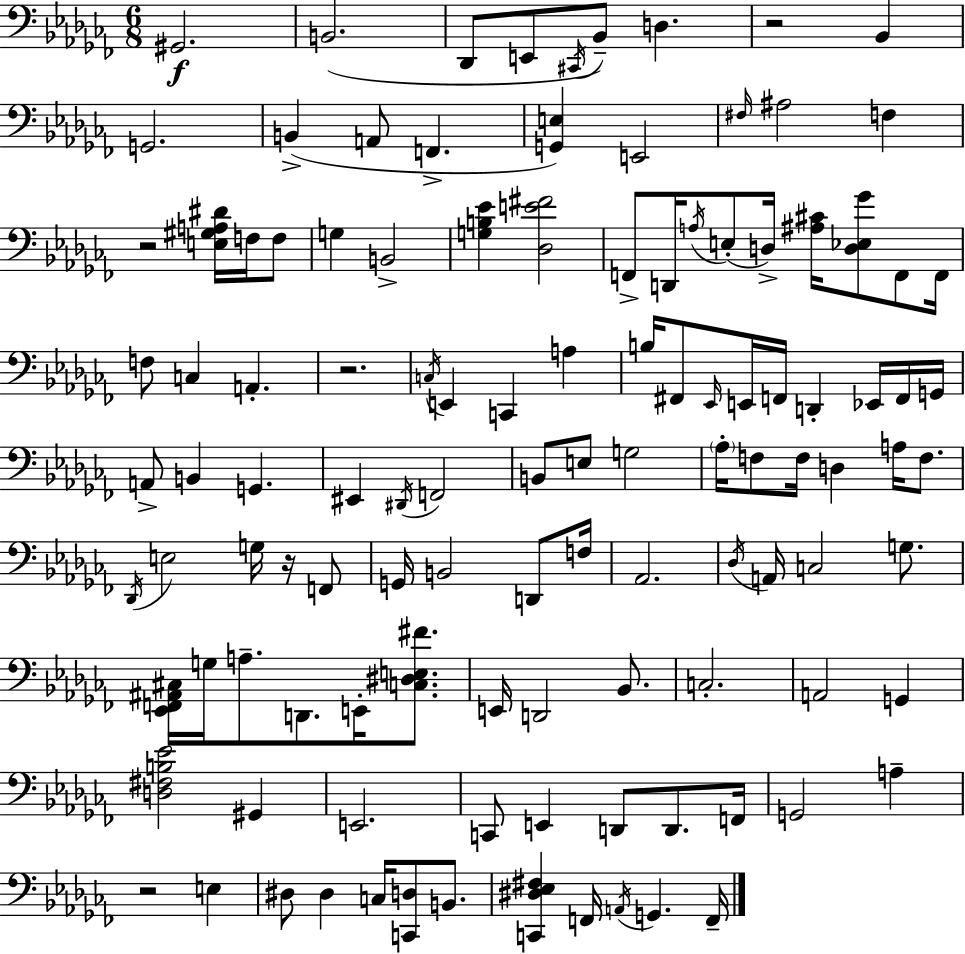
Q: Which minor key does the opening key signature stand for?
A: Ab minor